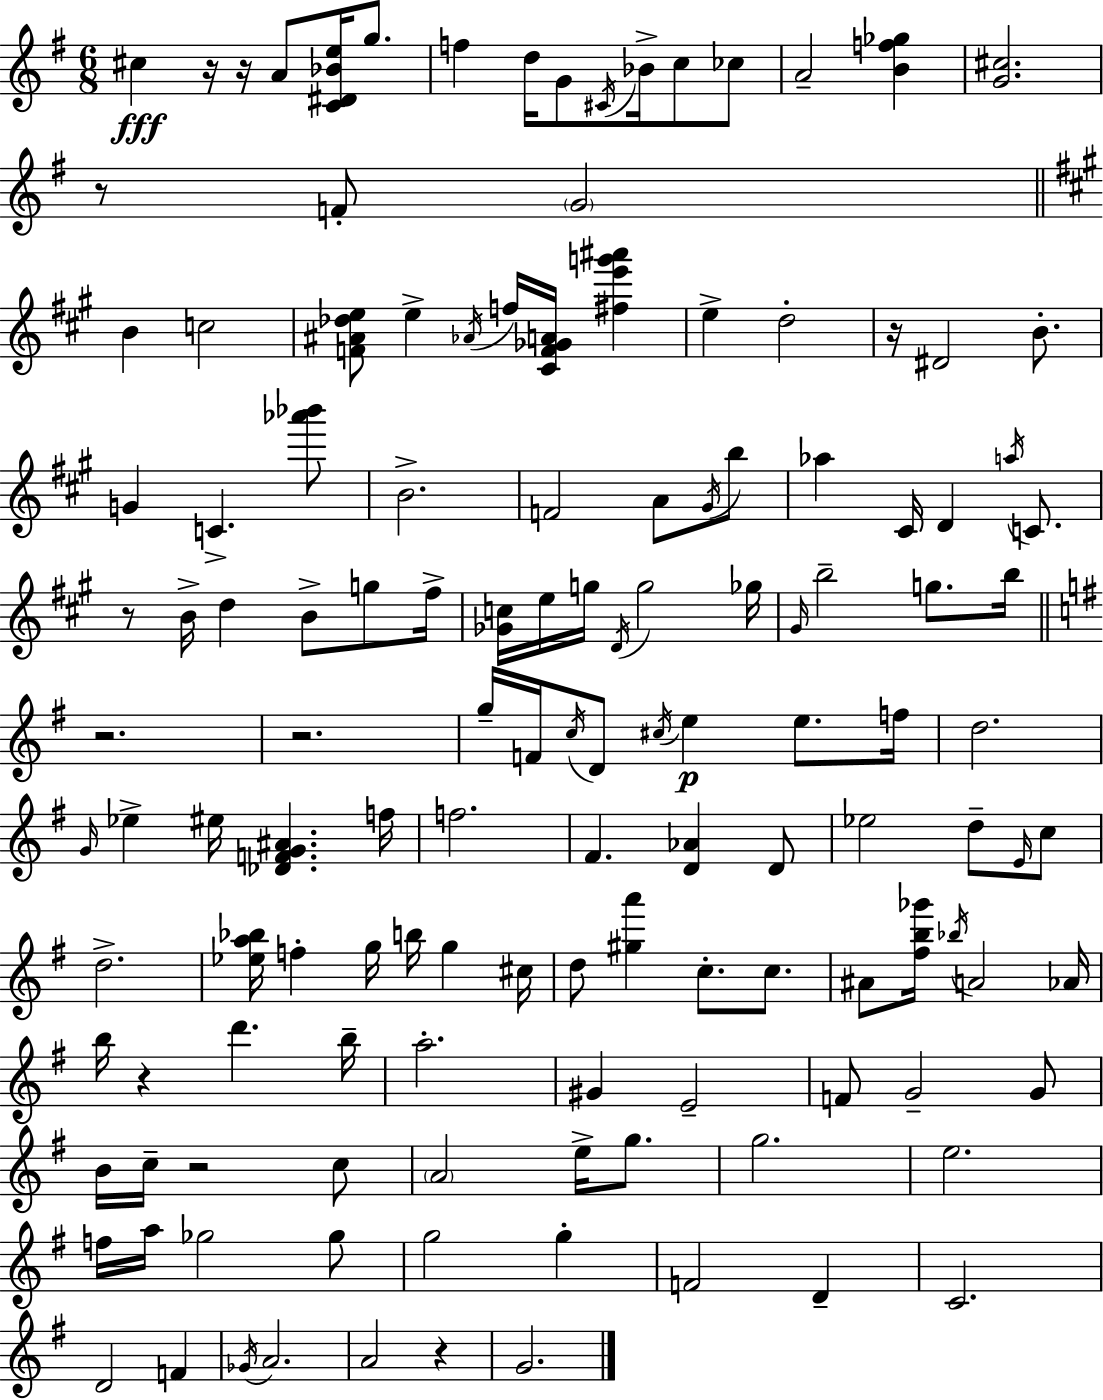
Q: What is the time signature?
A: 6/8